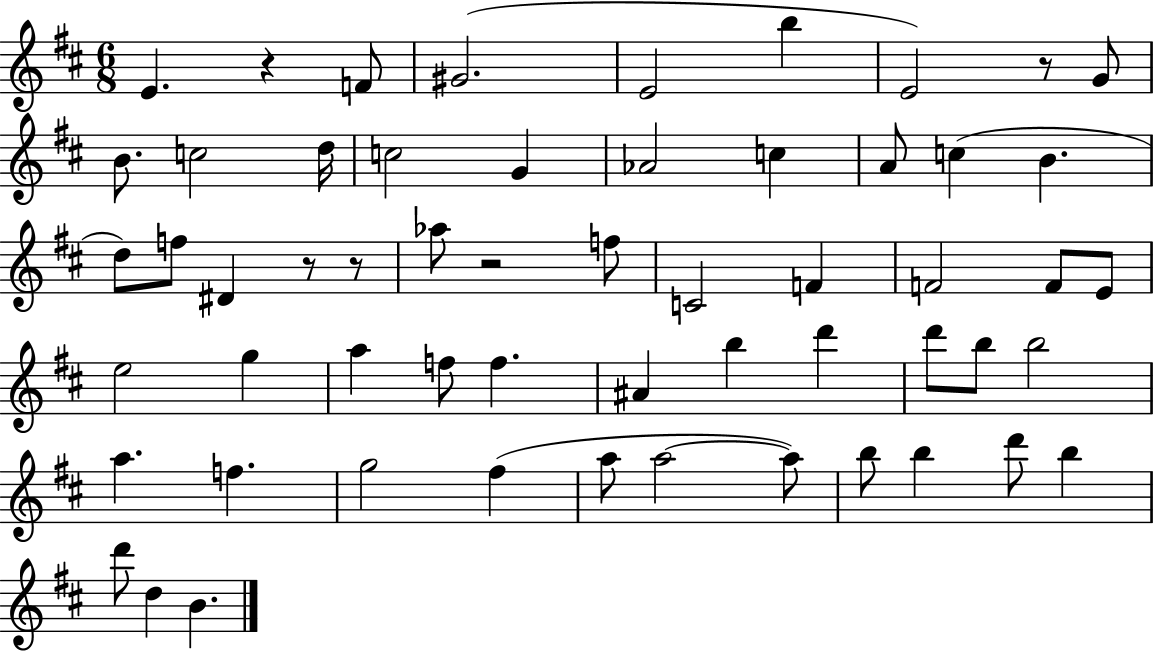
{
  \clef treble
  \numericTimeSignature
  \time 6/8
  \key d \major
  e'4. r4 f'8 | gis'2.( | e'2 b''4 | e'2) r8 g'8 | \break b'8. c''2 d''16 | c''2 g'4 | aes'2 c''4 | a'8 c''4( b'4. | \break d''8) f''8 dis'4 r8 r8 | aes''8 r2 f''8 | c'2 f'4 | f'2 f'8 e'8 | \break e''2 g''4 | a''4 f''8 f''4. | ais'4 b''4 d'''4 | d'''8 b''8 b''2 | \break a''4. f''4. | g''2 fis''4( | a''8 a''2~ a''8) | b''8 b''4 d'''8 b''4 | \break d'''8 d''4 b'4. | \bar "|."
}